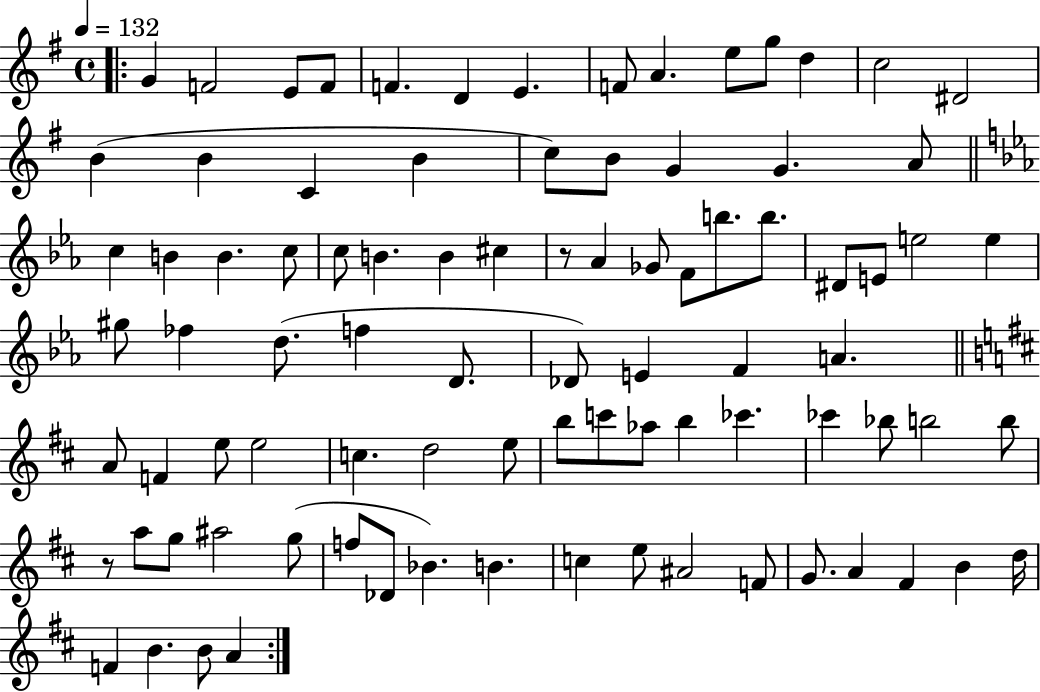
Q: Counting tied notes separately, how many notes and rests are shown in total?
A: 88